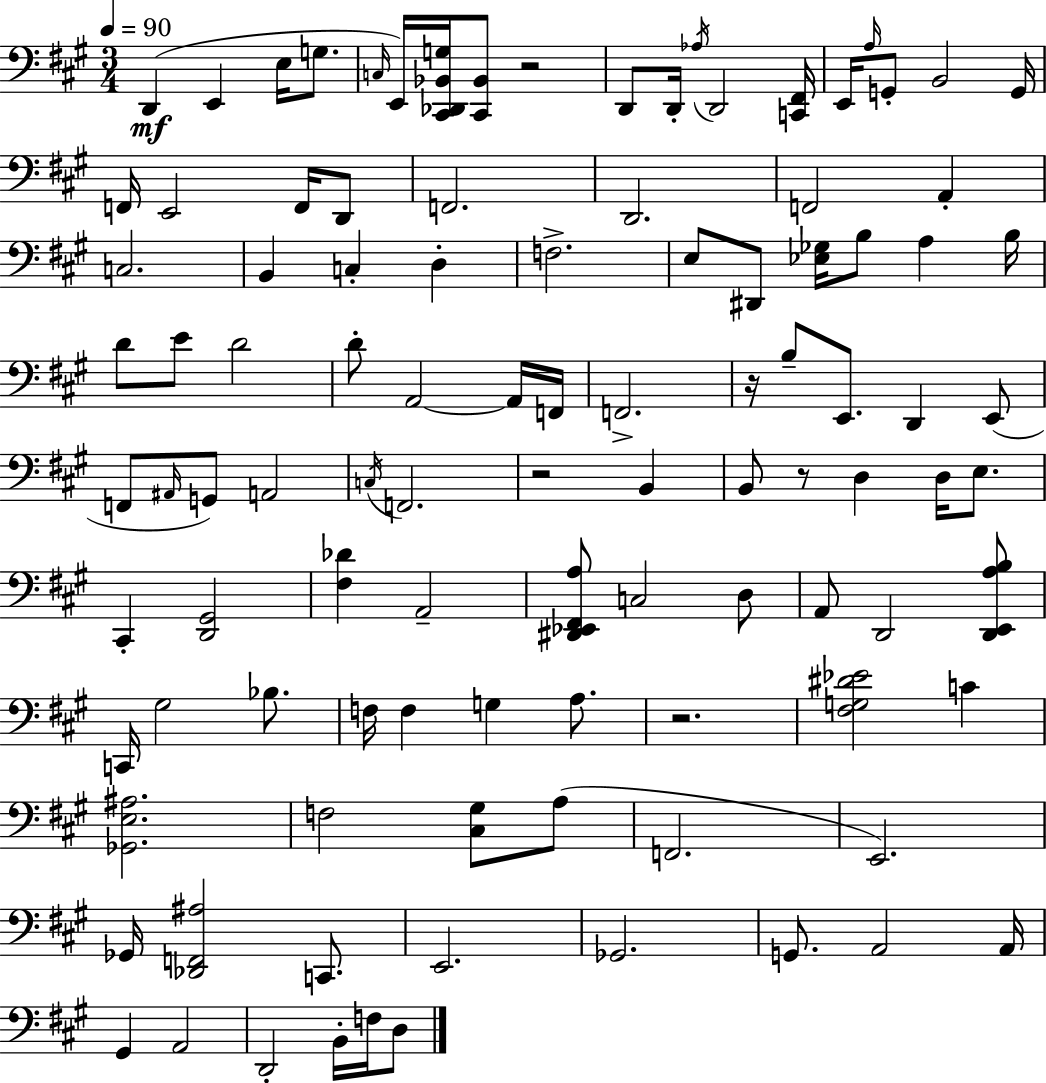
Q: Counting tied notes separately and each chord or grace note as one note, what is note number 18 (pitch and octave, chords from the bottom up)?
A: G2